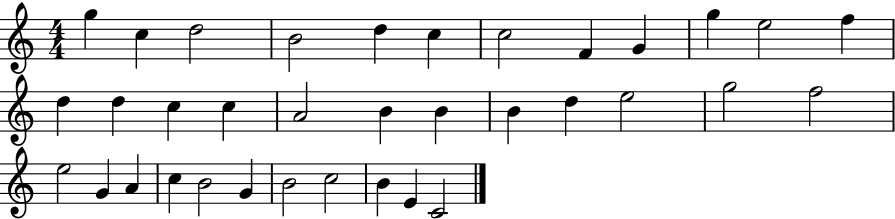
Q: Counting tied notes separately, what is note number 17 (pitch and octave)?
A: A4